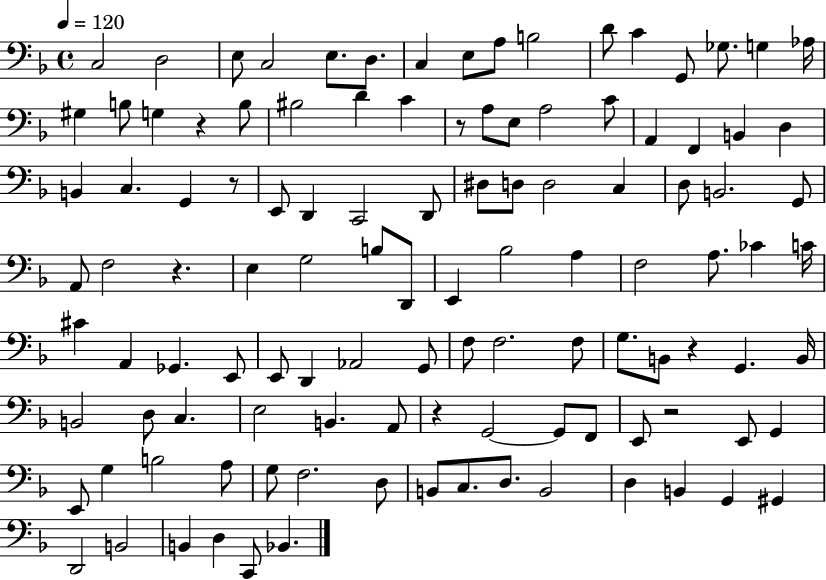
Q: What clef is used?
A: bass